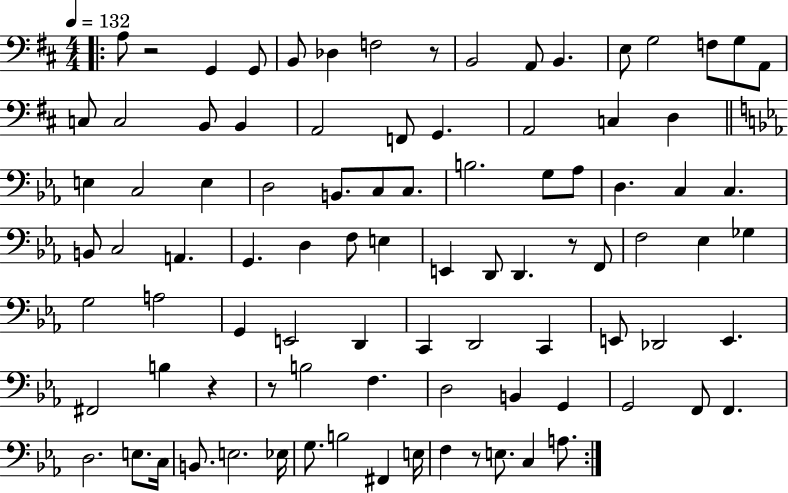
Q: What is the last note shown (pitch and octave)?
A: A3